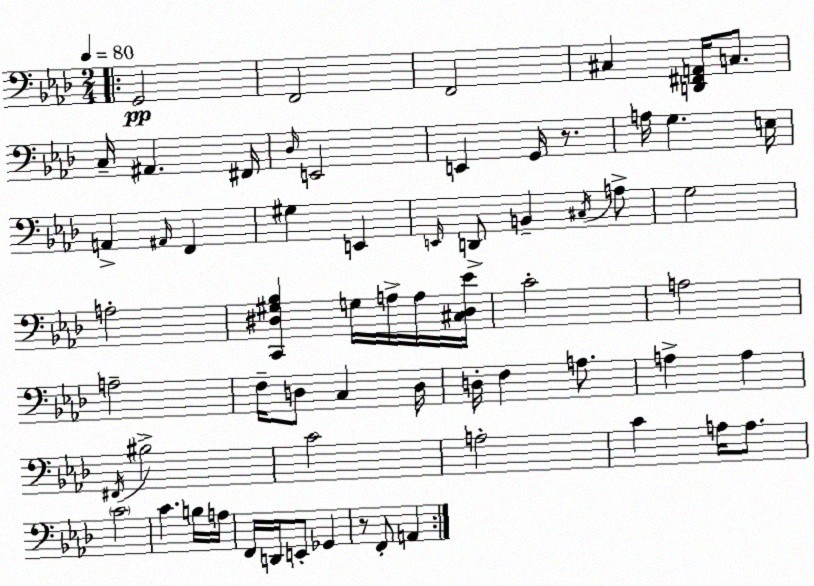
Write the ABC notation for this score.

X:1
T:
M:2/4
L:1/8
Q:1/4=80
K:Fm clef=bass
|: !pp!G,,4 | F,,4 | F,,4 | ^C,2 [=D,,^F,,=A,,]/2 =C,3/2 |
!tenuto!C,/2 ^A,,3 ^F,,/2 | {D,/2} =E,,4 | =E,,2 G,,/2 z3/2 | =A,/2 G,3 =E,/2 |
!accent!=A,,2 {^A,,/2} F,,2 | ^G,2 =E,,2 | {=E,,/2} !accent!=D,, !tenuto!=B,,2 {/^C,/2} !accent!=A, | G,4 |
.=A,4 | [C,,^D,^G,B,]2 =G,/2 !accent!=A,/2 =A,/2 [^C,^D,E]/2 | .C4 | =A,4 |
!tenuto!=A,4 | !tenuto!F,/2 =D, C,2 =D,/2 | .=D,/2 F,2 =A,3/2 | !accent!=A,2 =A,2 |
{/^F,,/2} !accent!^B,4 | C4 | .=A,4 | C2 =A,/2 =A,3/2 |
C4 | C3 =B,/2 =A,/2 | F,,/2 =D,,/2 .=E,, _G,,2 | z .F,, =A,,2 :|